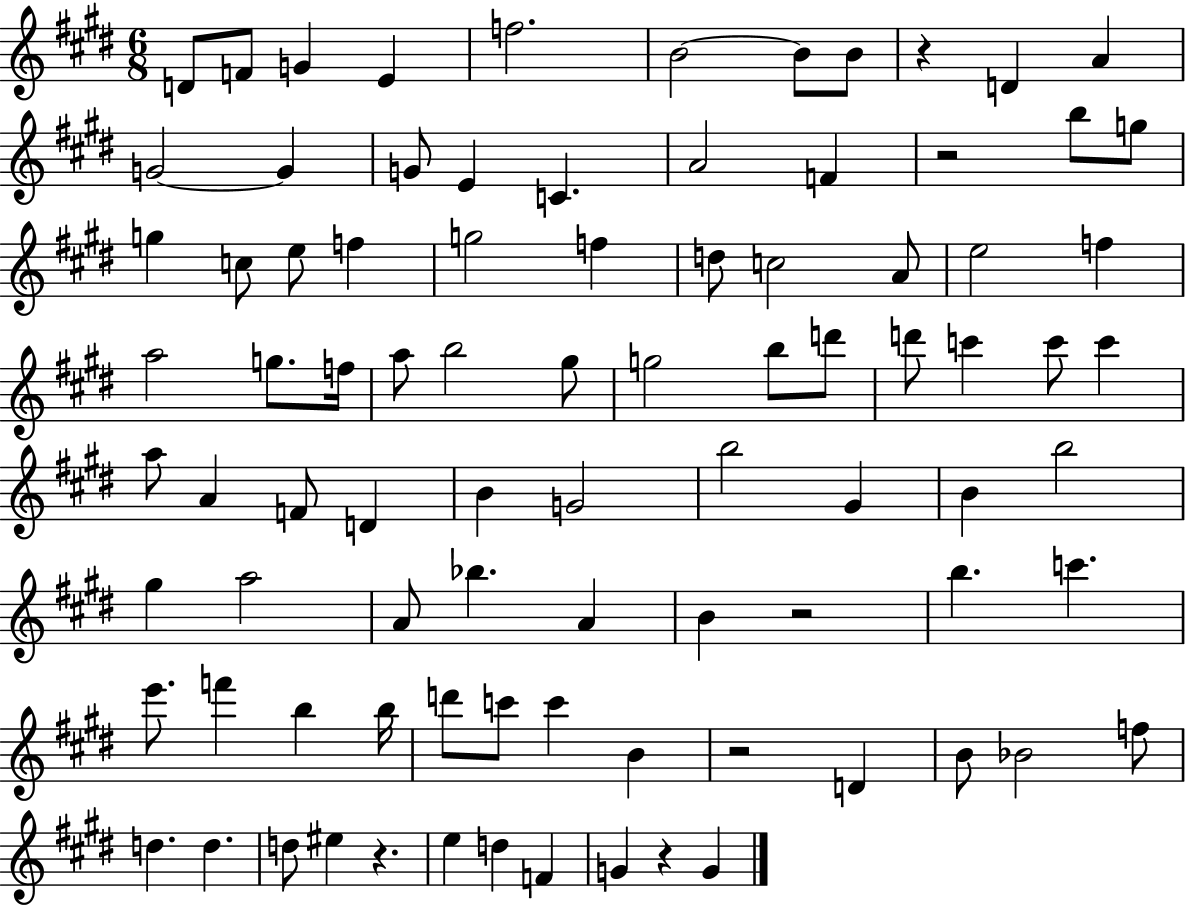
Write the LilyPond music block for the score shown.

{
  \clef treble
  \numericTimeSignature
  \time 6/8
  \key e \major
  d'8 f'8 g'4 e'4 | f''2. | b'2~ b'8 b'8 | r4 d'4 a'4 | \break g'2~ g'4 | g'8 e'4 c'4. | a'2 f'4 | r2 b''8 g''8 | \break g''4 c''8 e''8 f''4 | g''2 f''4 | d''8 c''2 a'8 | e''2 f''4 | \break a''2 g''8. f''16 | a''8 b''2 gis''8 | g''2 b''8 d'''8 | d'''8 c'''4 c'''8 c'''4 | \break a''8 a'4 f'8 d'4 | b'4 g'2 | b''2 gis'4 | b'4 b''2 | \break gis''4 a''2 | a'8 bes''4. a'4 | b'4 r2 | b''4. c'''4. | \break e'''8. f'''4 b''4 b''16 | d'''8 c'''8 c'''4 b'4 | r2 d'4 | b'8 bes'2 f''8 | \break d''4. d''4. | d''8 eis''4 r4. | e''4 d''4 f'4 | g'4 r4 g'4 | \break \bar "|."
}